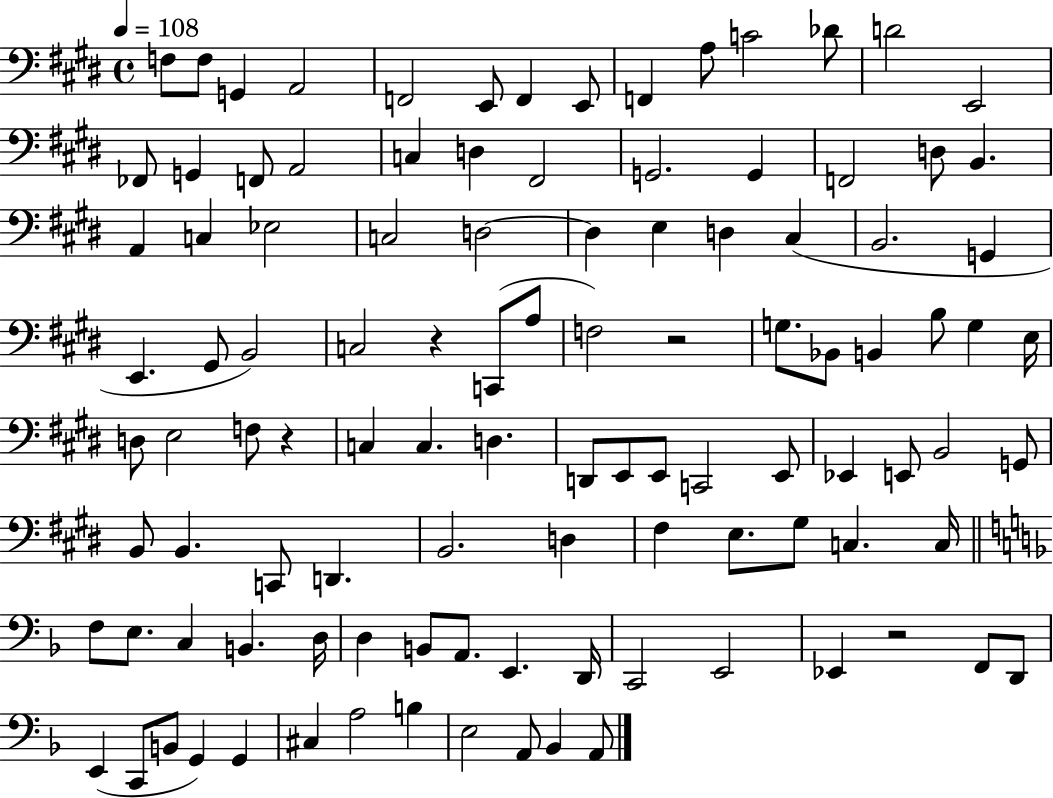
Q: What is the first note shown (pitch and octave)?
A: F3